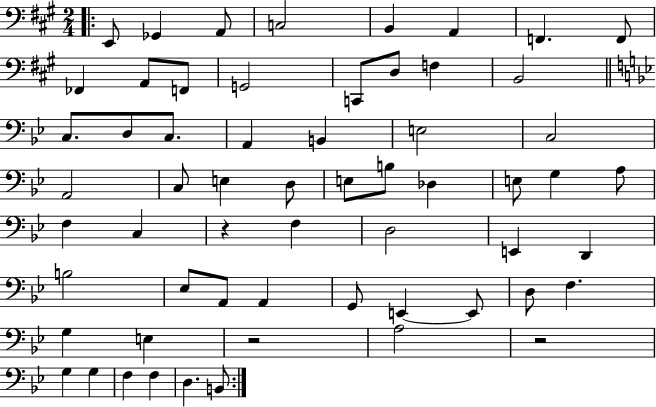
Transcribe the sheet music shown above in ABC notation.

X:1
T:
M:2/4
L:1/8
K:A clef=bass
|: E,, _G,,2 A,, | =C,4 | B,,2 A,,2 | =F,,3 =F,, |
_F,,2 A,, =F,, | =G,,4 | =C,, D, =F,2 | B,,4 ||
K:Gm clef=bass
C,3/2 D, C,3/2 | A,,2 =B,,2 | =E,4 | C,4 |
A,,4 | C, =E,2 D, | =E, =B, _D,2 | =E, G,2 A, |
F,2 C,2 | z2 F,2 | D,4 | =E,,2 D,,2 |
=B,4 | E, A,, A,,2 | G,, =E,,2- =E,, | D, F,3 |
G,2 =E,2 | z4 | A,4 | z4 |
G,2 G,2 | F,2 F,2 | D,3 =B,, :|